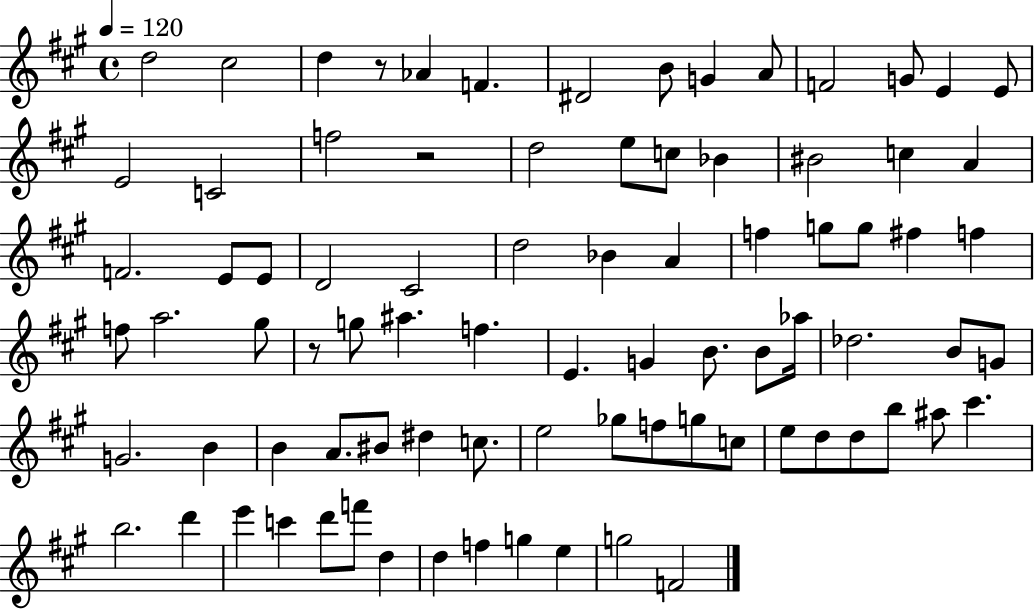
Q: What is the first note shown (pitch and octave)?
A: D5